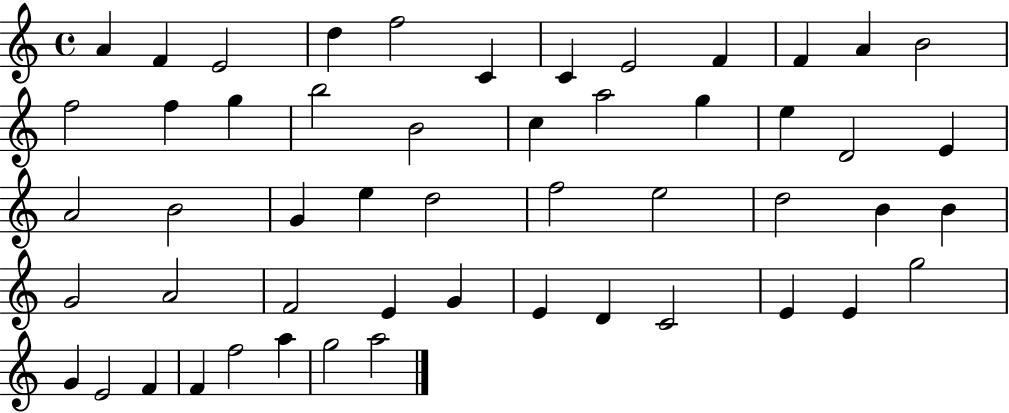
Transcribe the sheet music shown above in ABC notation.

X:1
T:
M:C
L:1/8
K:C
A2 F2 E4 | d2 f4 C2 | C2 E4 F2 | F2 A2 B4 |
f4 f2 g2 | b4 B4 | c2 a4 g2 | e2 D4 E2 |
A4 B4 | G2 e2 d4 | f4 e4 | d4 B2 B2 |
G4 A4 | F4 E2 G2 | E2 D2 C4 | E2 E2 g4 |
G2 E4 F2 | F2 f4 a2 | g4 a4 |]